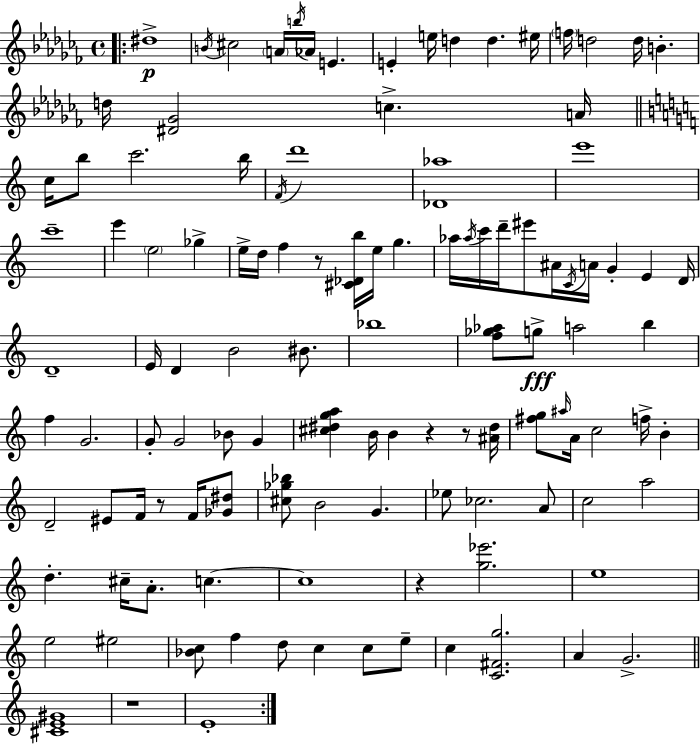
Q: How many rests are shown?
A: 6